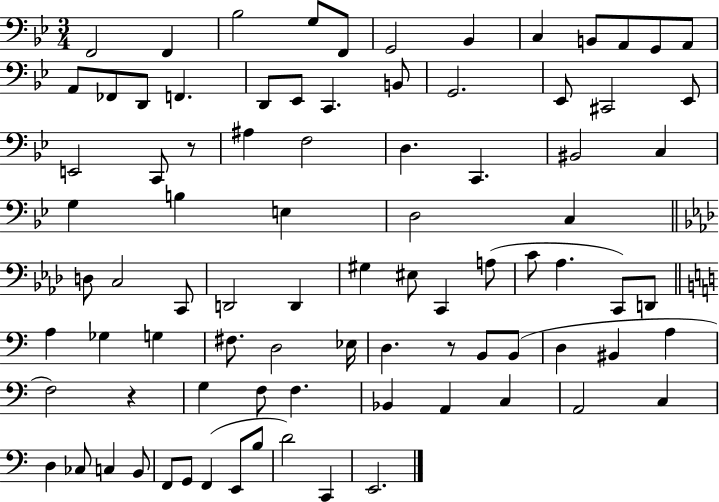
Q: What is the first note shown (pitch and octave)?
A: F2